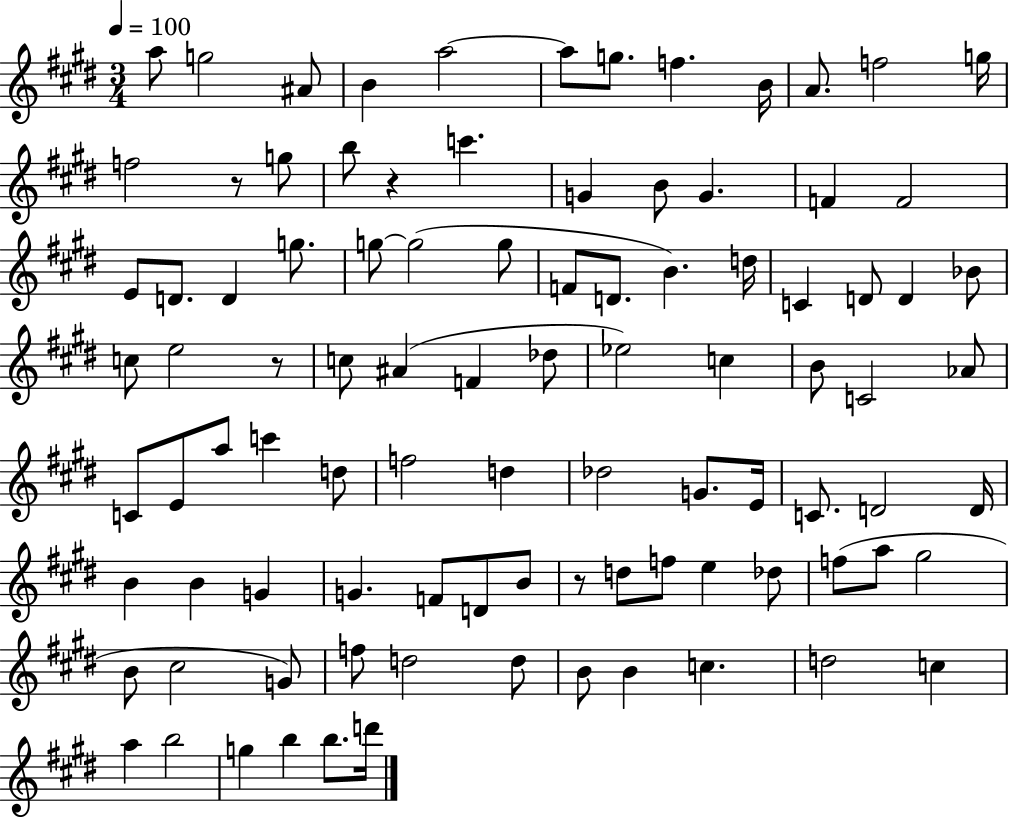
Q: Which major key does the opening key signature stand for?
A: E major